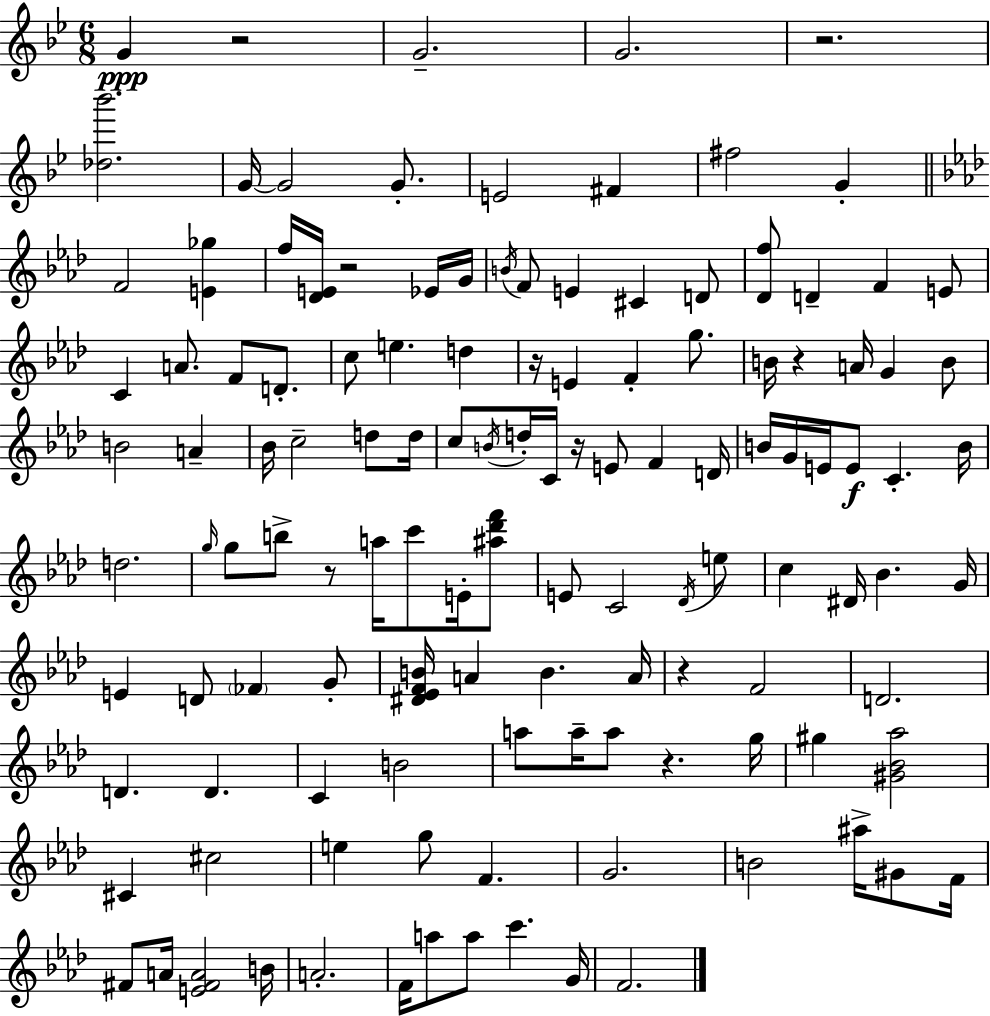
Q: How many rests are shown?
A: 9